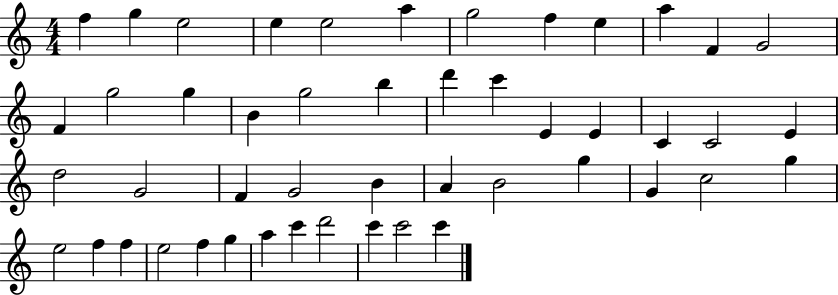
X:1
T:
M:4/4
L:1/8
K:C
f2 g2 e4 | e2 e4 a2 | g4 f2 e2 | a2 F2 G4 |
F2 g4 g2 | B2 g4 b2 | d'2 c'2 E2 E2 | C2 C4 E2 |
d4 G4 | F2 G4 B2 | A2 B4 g2 | G2 c4 g2 |
e4 f2 f2 | e4 f2 g2 | a2 c'2 d'4 | c'2 c'4 c'2 |]